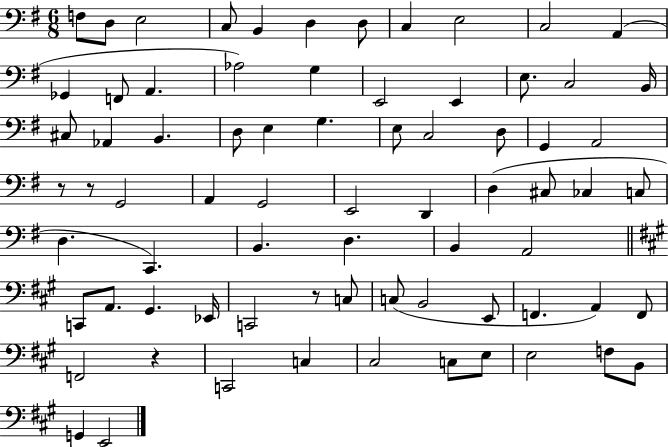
F3/e D3/e E3/h C3/e B2/q D3/q D3/e C3/q E3/h C3/h A2/q Gb2/q F2/e A2/q. Ab3/h G3/q E2/h E2/q E3/e. C3/h B2/s C#3/e Ab2/q B2/q. D3/e E3/q G3/q. E3/e C3/h D3/e G2/q A2/h R/e R/e G2/h A2/q G2/h E2/h D2/q D3/q C#3/e Cb3/q C3/e D3/q. C2/q. B2/q. D3/q. B2/q A2/h C2/e A2/e. G#2/q. Eb2/s C2/h R/e C3/e C3/e B2/h E2/e F2/q. A2/q F2/e F2/h R/q C2/h C3/q C#3/h C3/e E3/e E3/h F3/e B2/e G2/q E2/h